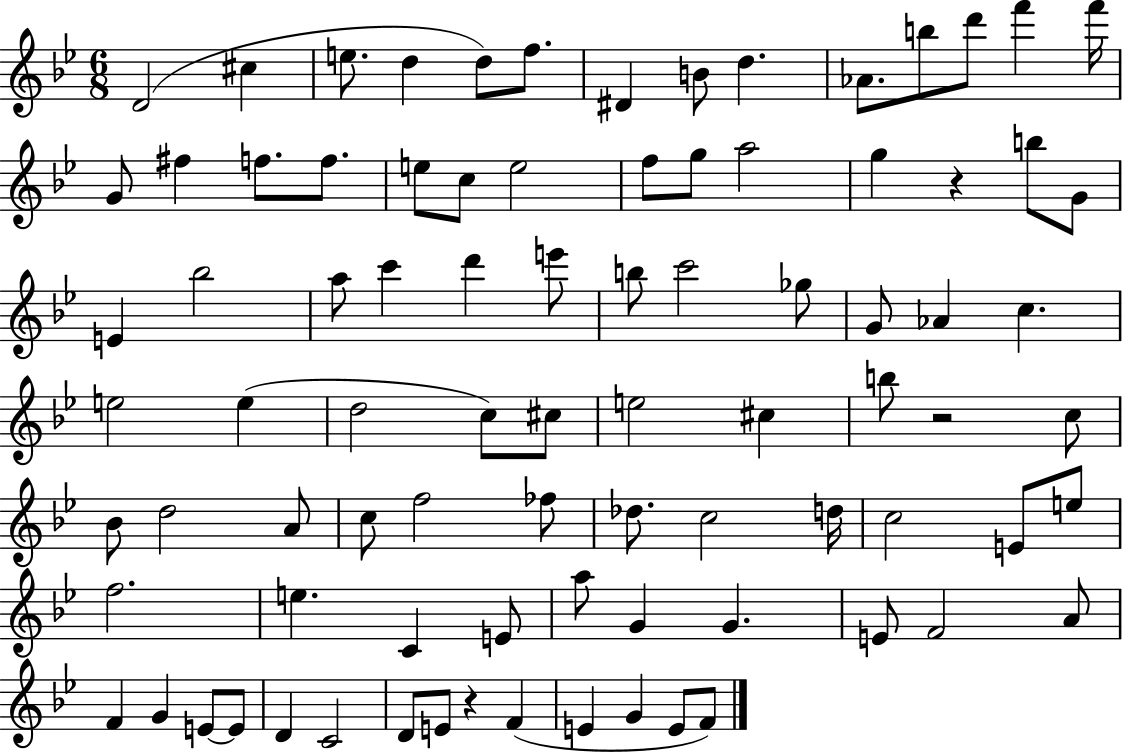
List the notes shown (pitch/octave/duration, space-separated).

D4/h C#5/q E5/e. D5/q D5/e F5/e. D#4/q B4/e D5/q. Ab4/e. B5/e D6/e F6/q F6/s G4/e F#5/q F5/e. F5/e. E5/e C5/e E5/h F5/e G5/e A5/h G5/q R/q B5/e G4/e E4/q Bb5/h A5/e C6/q D6/q E6/e B5/e C6/h Gb5/e G4/e Ab4/q C5/q. E5/h E5/q D5/h C5/e C#5/e E5/h C#5/q B5/e R/h C5/e Bb4/e D5/h A4/e C5/e F5/h Fb5/e Db5/e. C5/h D5/s C5/h E4/e E5/e F5/h. E5/q. C4/q E4/e A5/e G4/q G4/q. E4/e F4/h A4/e F4/q G4/q E4/e E4/e D4/q C4/h D4/e E4/e R/q F4/q E4/q G4/q E4/e F4/e